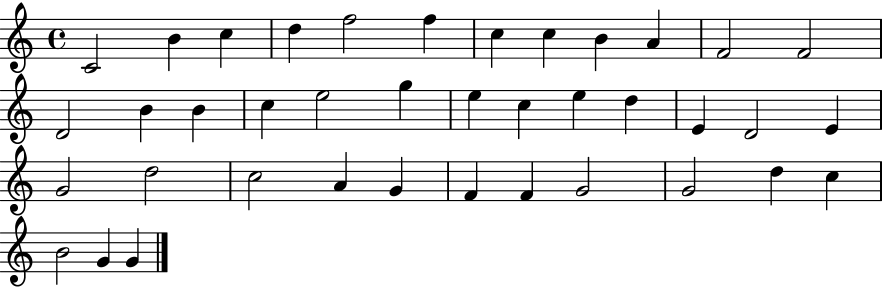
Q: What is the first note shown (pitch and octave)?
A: C4